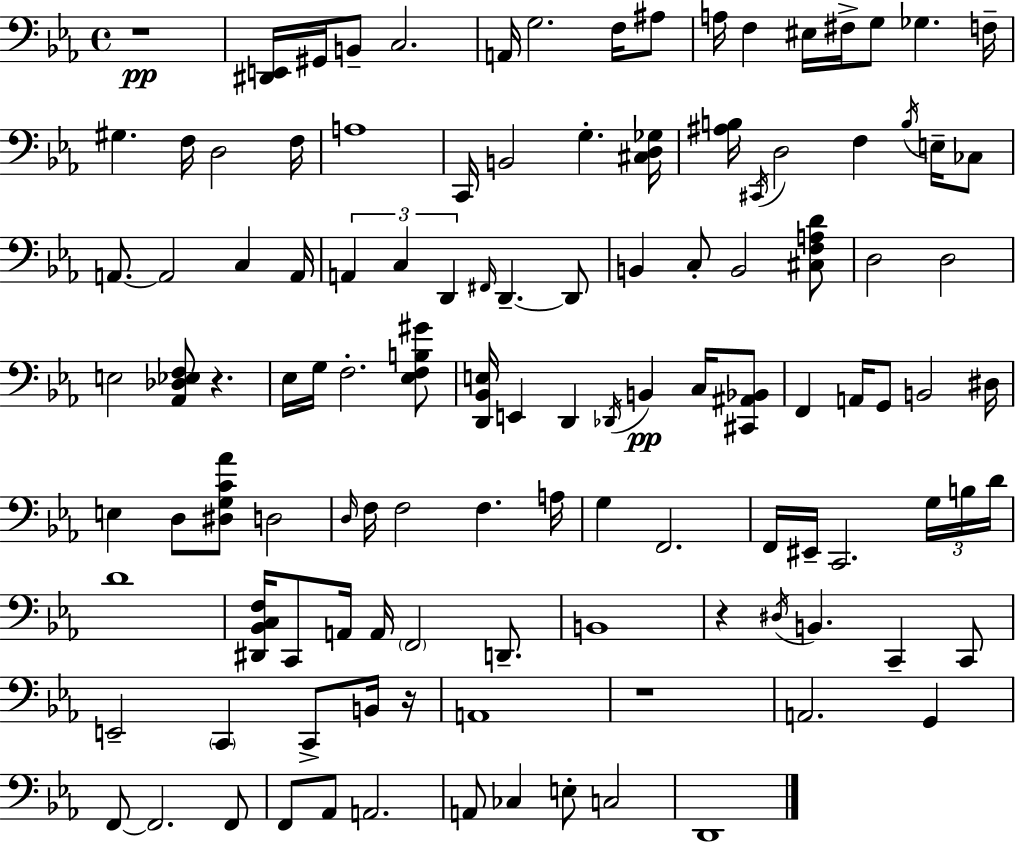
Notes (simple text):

R/w [D#2,E2]/s G#2/s B2/e C3/h. A2/s G3/h. F3/s A#3/e A3/s F3/q E#3/s F#3/s G3/e Gb3/q. F3/s G#3/q. F3/s D3/h F3/s A3/w C2/s B2/h G3/q. [C#3,D3,Gb3]/s [A#3,B3]/s {C#2/s} D3/h F3/q {B3/s} E3/s Cb3/e A2/e. A2/h C3/q A2/s 3(A2/q C3/q D2/q) {F#2/s} D2/q. D2/e B2/q C3/e B2/h [C#3,F3,A3,D4]/e D3/h D3/h E3/h [Ab2,Db3,Eb3,F3]/e R/q. Eb3/s G3/s F3/h. [Eb3,F3,B3,G#4]/e [D2,Bb2,E3]/s E2/q D2/q {Db2/s} B2/q C3/s [C#2,A#2,Bb2]/e F2/q A2/s G2/e B2/h D#3/s E3/q D3/e [D#3,G3,C4,Ab4]/e D3/h {D3/s} F3/s F3/h F3/q. A3/s G3/q F2/h. F2/s E#2/s C2/h. 3(G3/s B3/s D4/s) D4/w [D#2,Bb2,C3,F3]/s C2/e A2/s A2/s F2/h D2/e. B2/w R/q {D#3/s} B2/q. C2/q C2/e E2/h C2/q C2/e B2/s R/s A2/w R/w A2/h. G2/q F2/e F2/h. F2/e F2/e Ab2/e A2/h. A2/e Cb3/q E3/e C3/h D2/w